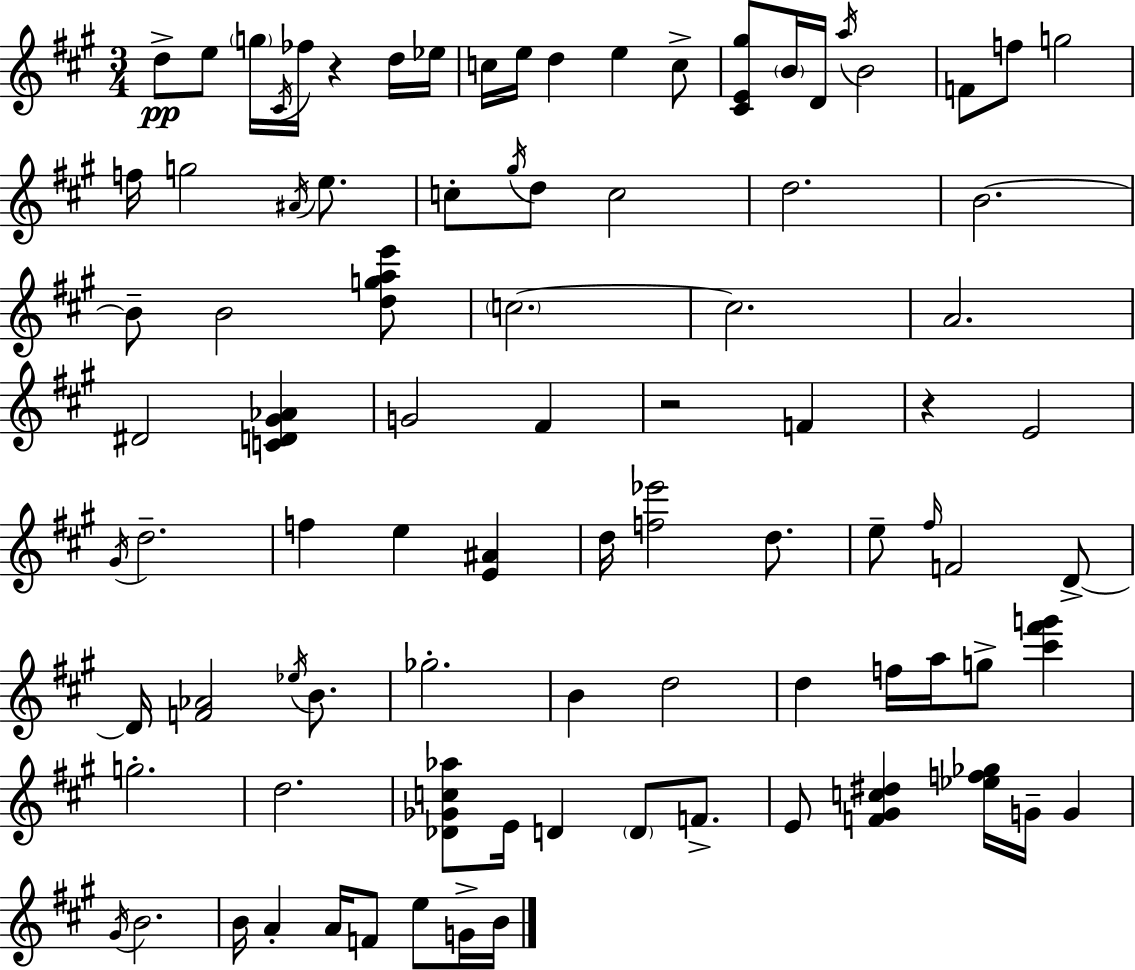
X:1
T:
M:3/4
L:1/8
K:A
!pp!!accent!d e =g/2 {/C/2} _f/2 z2 d/2 _e/2 | =c/2 e/2 d2 e2 !accent!=c | [CEg] B/2 D/2 {/a/2} B4 | =F =f =g4 |
=f/2 =g4 {/^A/2} e3/2 | .=c {/g/2} d =c4 | d6 | B6- |
!tenuto!B B4 [d=gae'] | =c6- | =c6 | A6 |
^D4 [=C=DG_A]2 | =G4 F2 | z4 =F2 | z2 E4 |
{/G/2} !tenuto!d6 | =f2 e2 [E^A]2 | d/2 [=f_e']4 d3/2 | !tenuto!e {f/2} =F4 !accent!D- |
D/2 [=F_A]4 {/_e/2} B3/2 | ._g6 | B2 d4 | d2 =f/2 a/2 !accent!=g [c'^f'=g']2 |
.=g6 | d6 | [_D_G=c_a] E/2 =D2 =D !accent!=F3/2 | E [=FG=c^d]2 [_e=f_g]/2 !tenuto!=G/2 =G2 |
{/G/2} B6 | B/2 .A2 A/2 =F e !accent!=G/2 B/2 |]